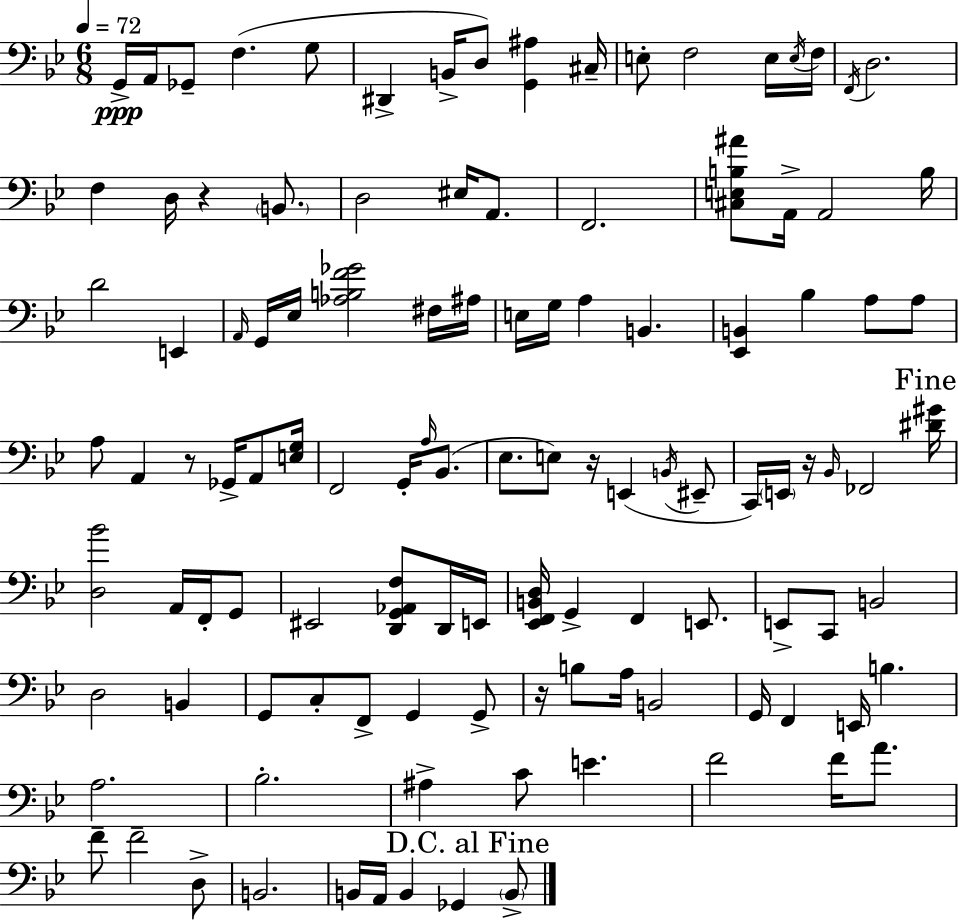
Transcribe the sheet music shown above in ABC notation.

X:1
T:
M:6/8
L:1/8
Q:1/4=72
K:Bb clef=bass
!ppp!!accent!G,,/2 A,,/2 !tenuto!_G,, (F,3 =G, | !accent!^D,,2 !accent!=B,,/2 =D,) [G,,^A,]2 !tenuto!^C,/2 | .=E, F,4 =E,/2 {/=E,/2} F,/2 | {/F,,/2} D,6 |
F,2 D,/2 z2 =B,,3/2 | D,4 ^E,/2 A,,3/2 | F,,6 | [^C,=E,=B,^A] !accent!=A,,/2 =A,,4 =B,/2 |
D4 =E,,2 | {A,,/2} G,,/2 E,/2 [_A,=B,F_G]4 ^F,/2 ^A,/2 | =E,/2 G,/2 A,2 =B,,3 | [E,,=B,,]2 _B,2 A, A, |
A, A,,2 z !accent!_G,,/2 A,, [=E,=G,]/2 | F,,4 .G,,/2 {A,/2} (B,,3/2 | E,3/2 =E,) z/2 (=E,,2 {/=B,,/2} !tenuto!^E,, | C,,/2) =E,,/2 z/2 {B,,/2} _F,,4 [^D^G]/2 "^Fine"|
[D,B]4 A,,/2 .F,,/2 G,, | ^E,,4 [D,,G,,_A,,F,] D,,/2 =E,,/2 | [E,,F,,=B,,D,]/2 !accent!G,,2 F,,2 =E,,3/2 | !accent!=E,, C,, =B,,4 |
D,4 =B,,2 | G,, .C, !accent!F,, G,,2 !accent!G,, | z/2 =B, A,/2 =B,,4 | G,,/2 F,,2 =E,,/2 =B,3 |
A,6 | .B,6 | !accent!^A,2 C =E3 | F4 F/2 A3/2 |
!tenuto!F !tenuto!F4 !accent!D, | =B,,6 | =B,,/2 A,,/2 =B,,2 _G,,2 !accent!=B,, "^D.C. al Fine"|]